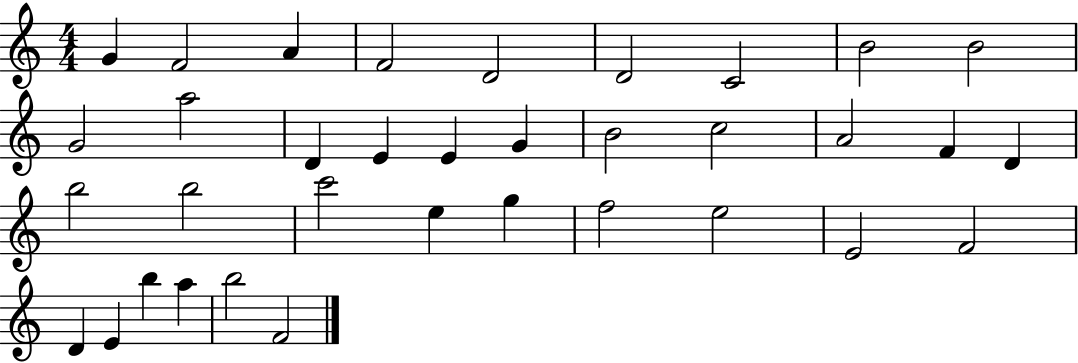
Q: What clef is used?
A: treble